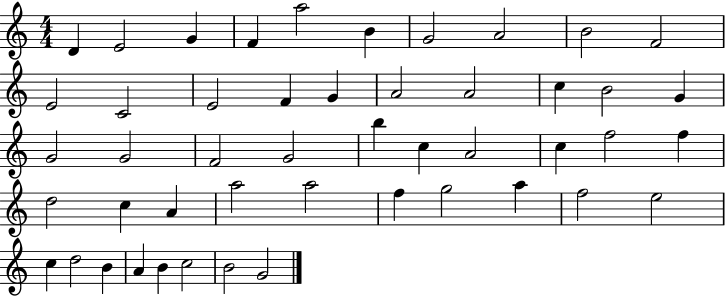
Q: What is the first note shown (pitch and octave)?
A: D4